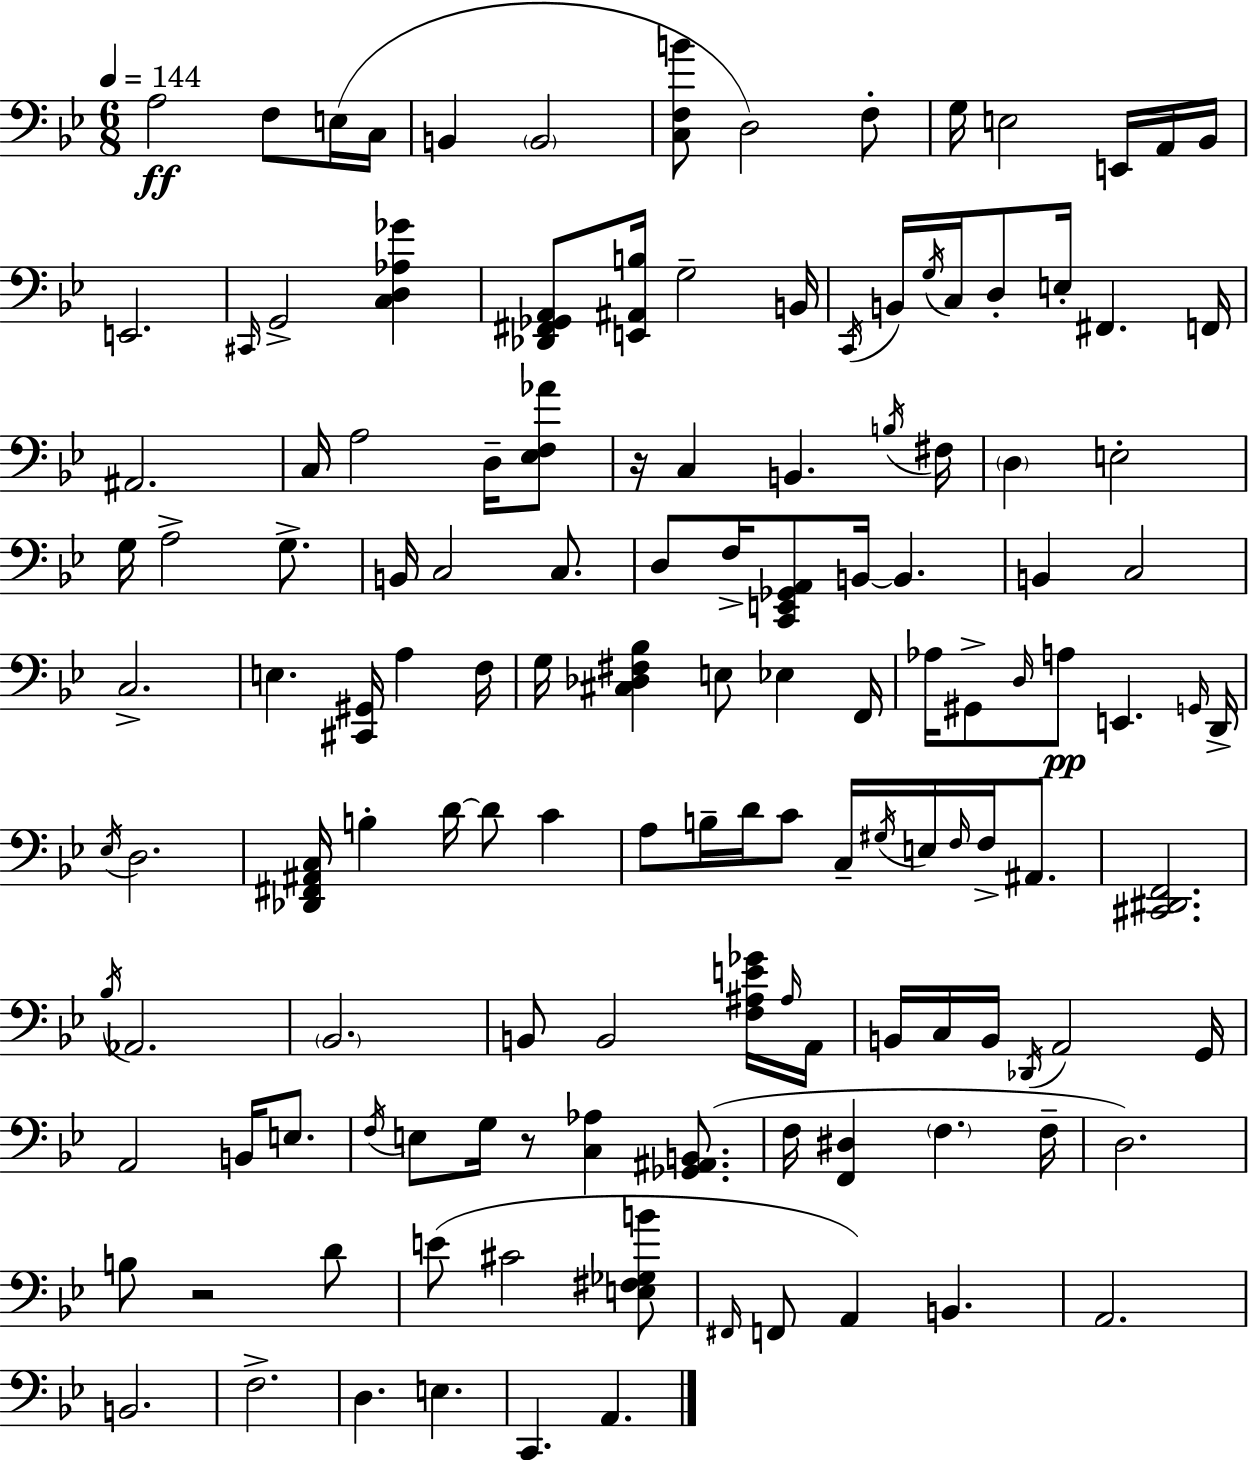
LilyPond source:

{
  \clef bass
  \numericTimeSignature
  \time 6/8
  \key bes \major
  \tempo 4 = 144
  a2\ff f8 e16( c16 | b,4 \parenthesize b,2 | <c f b'>8 d2) f8-. | g16 e2 e,16 a,16 bes,16 | \break e,2. | \grace { cis,16 } g,2-> <c d aes ges'>4 | <des, fis, ges, a,>8 <e, ais, b>16 g2-- b,16 | \acciaccatura { c,16 } b,16 \acciaccatura { g16 } c16 d8-. e16-. fis,4. f,16 | \break ais,2. | c16 a2 d16-- <ees f aes'>8 | r16 c4 b,4. \acciaccatura { b16 } fis16 | \parenthesize d4 e2-. | \break g16 a2-> g8.-> | b,16 c2 c8. | d8 f16-> <c, e, ges, a,>8 b,16~ b,4. | b,4 c2 | \break c2.-> | e4. <cis, gis,>16 a4 f16 | g16 <cis des fis bes>4 e8 ees4 f,16 | aes16 gis,8-> \grace { d16 }\pp a8 e,4. \grace { g,16 } d,16-> | \break \acciaccatura { ees16 } d2. | <des, fis, ais, c>16 b4-. d'16~ d'8 c'4 | a8 b16-- d'16 c'8 c16-- \acciaccatura { gis16 } e16 \grace { f16 } f16-> ais,8. | <cis, dis, f,>2. | \break \acciaccatura { bes16 } aes,2. | \parenthesize bes,2. | b,8 b,2 <f ais e' ges'>16 \grace { ais16 } a,16 | b,16 c16 b,16 \acciaccatura { des,16 } a,2 g,16 | \break a,2 b,16 e8. | \acciaccatura { f16 } e8 g16 r8 <c aes>4 <ges, ais, b,>8.( | f16 <f, dis>4 \parenthesize f4. f16-- | d2.) | \break b8 r2 d'8 | e'8( cis'2 <e fis ges b'>8 | \grace { fis,16 } f,8 a,4) b,4. | a,2. | \break b,2. | f2.-> | d4. e4. | c,4. a,4. | \break \bar "|."
}